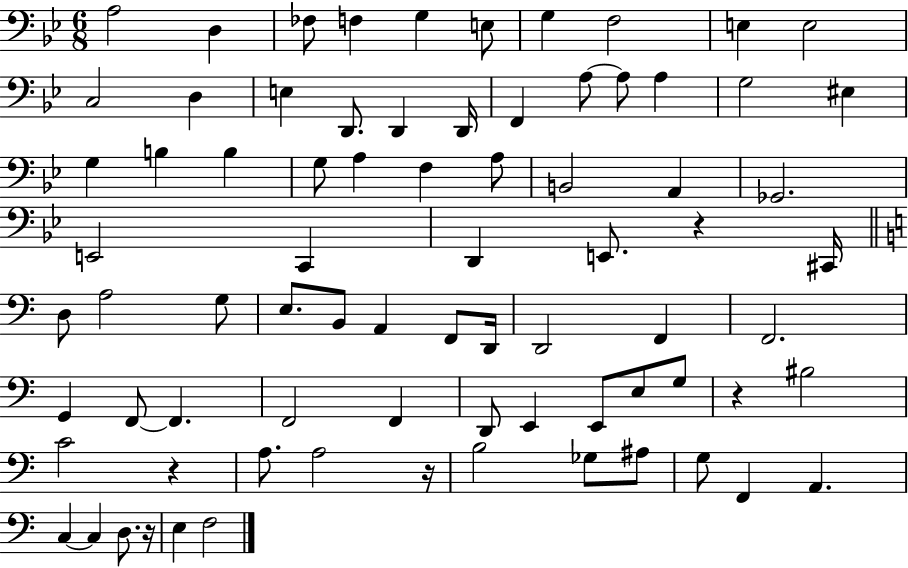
X:1
T:
M:6/8
L:1/8
K:Bb clef=bass
A,4 D,2 | _F, =F,2 G,2 =E, | G,2 F,4 | =E,2 =E,4 |
C,4 D,2 | =E,2 D,,3/2 D,,2 D,,/2 | F,,2 A,- A, A,2 | G,4 ^E,2 |
G,2 =B,2 =B,2 | G, A,2 F,2 A, | =B,,4 A,,2 | _G,,6 |
=E,,4 C,,2 | D,,2 =E,,3/2 z2 ^C,,/2 ||
K:C clef=bass
D, A,4 G, | E,3/2 B,, A,,2 F,, D,,/2 | D,,4 F,,2 | F,,6 |
G,,2 F,,- F,,3 | F,,4 F,,2 | D,, E,,2 E,, E, G, | z2 ^B,4 |
C4 z2 | A,3/2 A,4 z/2 | B,4 _G, ^A, | G, F,,2 A,,3 |
C,2- C,2 D,3/2 z/2 | E,2 F,4 |]